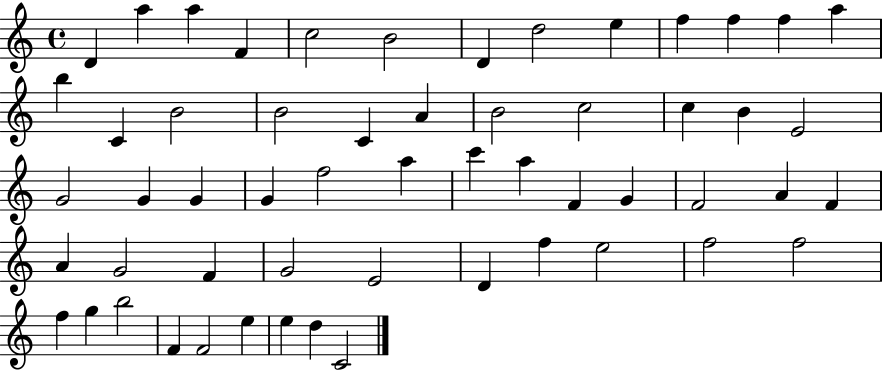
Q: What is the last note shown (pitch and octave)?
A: C4